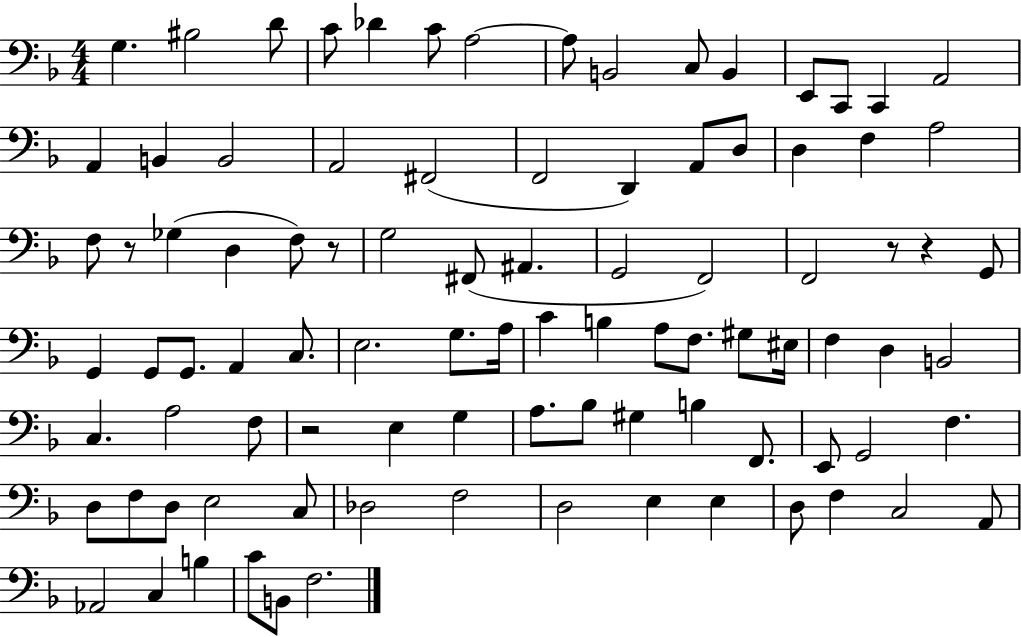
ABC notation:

X:1
T:
M:4/4
L:1/8
K:F clef=bass
G,3 ^B,4 D | C _D2 C A,4- | A, =B,,4 C, =B,,2 | E,, C,, C,,2 A,,4 |
A,,2 =B,,2 =B,,4 | A,,4 (^F,,4 | F,,4 D,,2) A,, D, | D,2 F,2 A,4 |
F, z (_G,2 D,2 F,) z | G,4 (^F,, ^A,,3 | G,,4 F,,4) | F,,4 z z2 G,, |
G,,2 G,, G,,3/2 A,,2 C,3/2 | E,6 G,3/2 A,/2 | C2 =B,2 A, F,3/2 ^G, ^E,/2 | F,2 D,2 =B,,4 |
C,3 A,4 F, | z4 E,2 G,2 | A,3/2 B, ^G,2 =B,2 F,,3/2 | E,, G,,4 F,3 |
D, F, D, E,4 C, | _D,4 F,4 | D,4 E,2 E,2 | D, F,2 C,4 A,, |
_A,,4 C,2 =B,2 | C =B,, F,6 |]